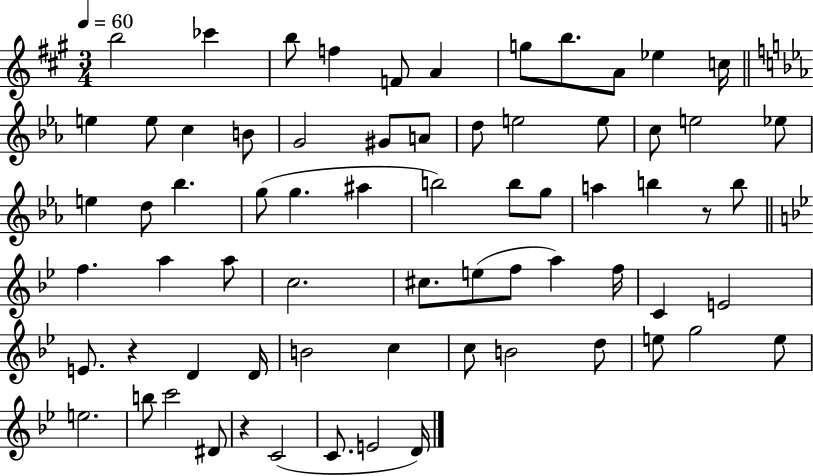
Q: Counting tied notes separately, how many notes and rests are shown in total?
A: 69